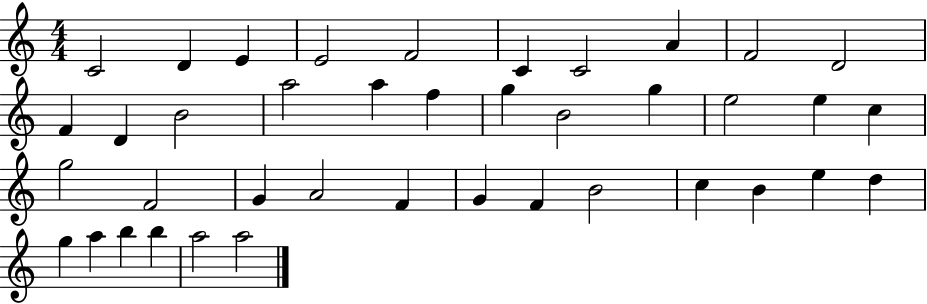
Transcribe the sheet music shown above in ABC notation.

X:1
T:
M:4/4
L:1/8
K:C
C4 D2 E2 | E4 F4 | C2 C4 A2 | F4 D4 |
F2 D2 B4 | a4 a2 f2 | g2 B4 g2 | e4 e2 c2 |
g4 F4 | G2 A4 F2 | G2 F2 B4 | c2 B2 e2 d2 |
g2 a2 b2 b2 | a4 a4 |]